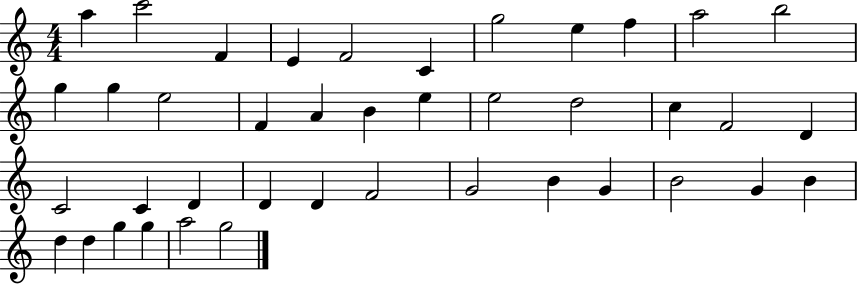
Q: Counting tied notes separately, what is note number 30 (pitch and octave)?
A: G4